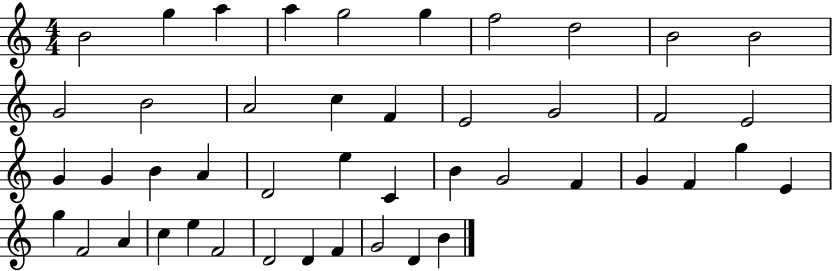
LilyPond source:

{
  \clef treble
  \numericTimeSignature
  \time 4/4
  \key c \major
  b'2 g''4 a''4 | a''4 g''2 g''4 | f''2 d''2 | b'2 b'2 | \break g'2 b'2 | a'2 c''4 f'4 | e'2 g'2 | f'2 e'2 | \break g'4 g'4 b'4 a'4 | d'2 e''4 c'4 | b'4 g'2 f'4 | g'4 f'4 g''4 e'4 | \break g''4 f'2 a'4 | c''4 e''4 f'2 | d'2 d'4 f'4 | g'2 d'4 b'4 | \break \bar "|."
}